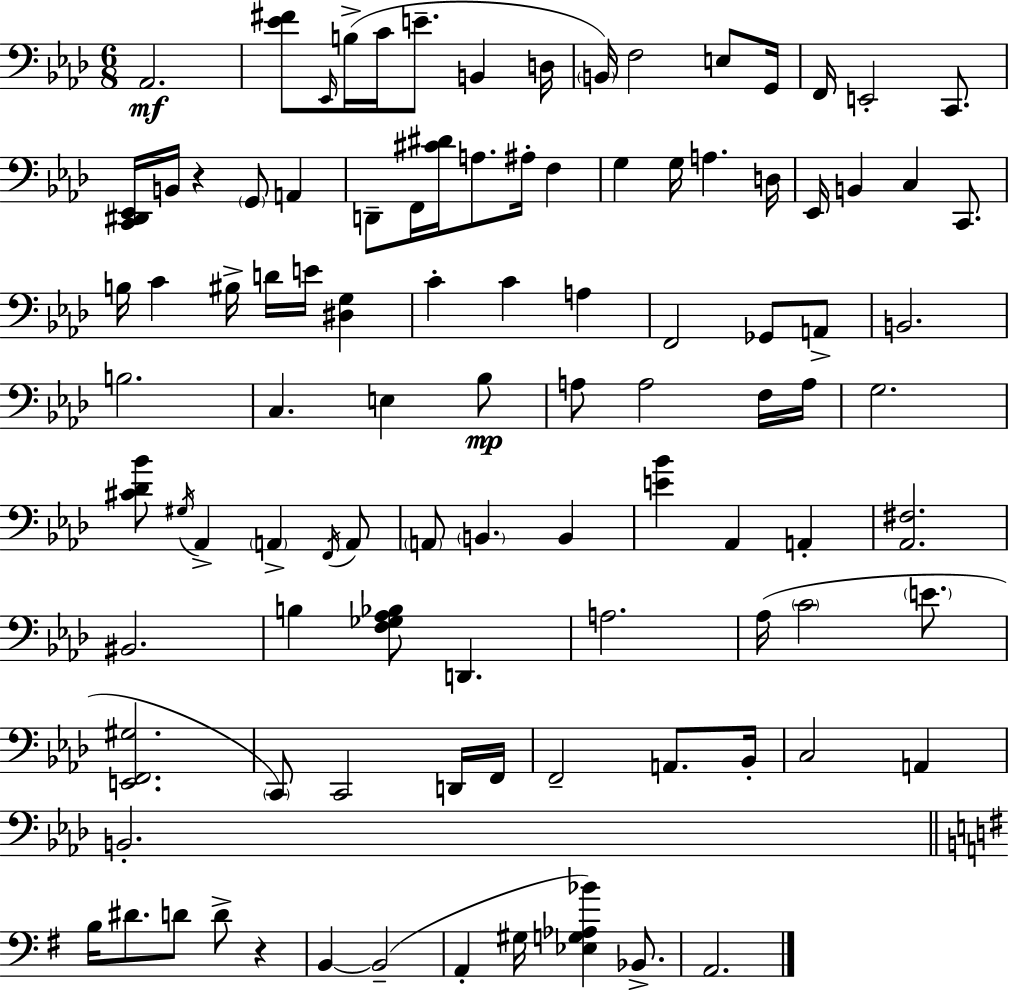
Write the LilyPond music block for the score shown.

{
  \clef bass
  \numericTimeSignature
  \time 6/8
  \key f \minor
  aes,2.\mf | <ees' fis'>8 \grace { ees,16 } b16->( c'16 e'8.-- b,4 d16 | \parenthesize b,16) f2 e8 g,16 | f,16 e,2-. c,8. | \break <c, dis, ees,>16 b,16 r4 \parenthesize g,8 a,4 | d,8-- f,16 <cis' dis'>16 a8. ais16-. f4 | g4 g16 a4. d16 | ees,16 b,4 c4 c,8. | \break b16 c'4 bis16-> d'16 e'16 <dis g>4 | c'4-. c'4 a4 | f,2 ges,8 a,8-> | b,2. | \break b2. | c4. e4 bes8\mp | a8 a2 f16 a16 | g2. | \break <cis' des' bes'>8 \acciaccatura { gis16 } aes,4-> \parenthesize a,4-> \acciaccatura { f,16 } a,8 | \parenthesize a,8 \parenthesize b,4. b,4 | <e' bes'>4 aes,4 a,4-. | <aes, fis>2. | \break bis,2. | b4 <f ges aes bes>8 d,4. | a2. | aes16( \parenthesize c'2 \parenthesize e'8. | \break <e, f, gis>2. | \parenthesize c,8) c,2 d,16 f,16 | f,2-- a,8. bes,16-. | c2 a,4 | \break b,2.-. | \bar "||" \break \key g \major b16 dis'8. d'8 d'8-> r4 | b,4~ b,2--( | a,4-. gis16 <ees g aes bes'>4) bes,8.-> | a,2. | \break \bar "|."
}